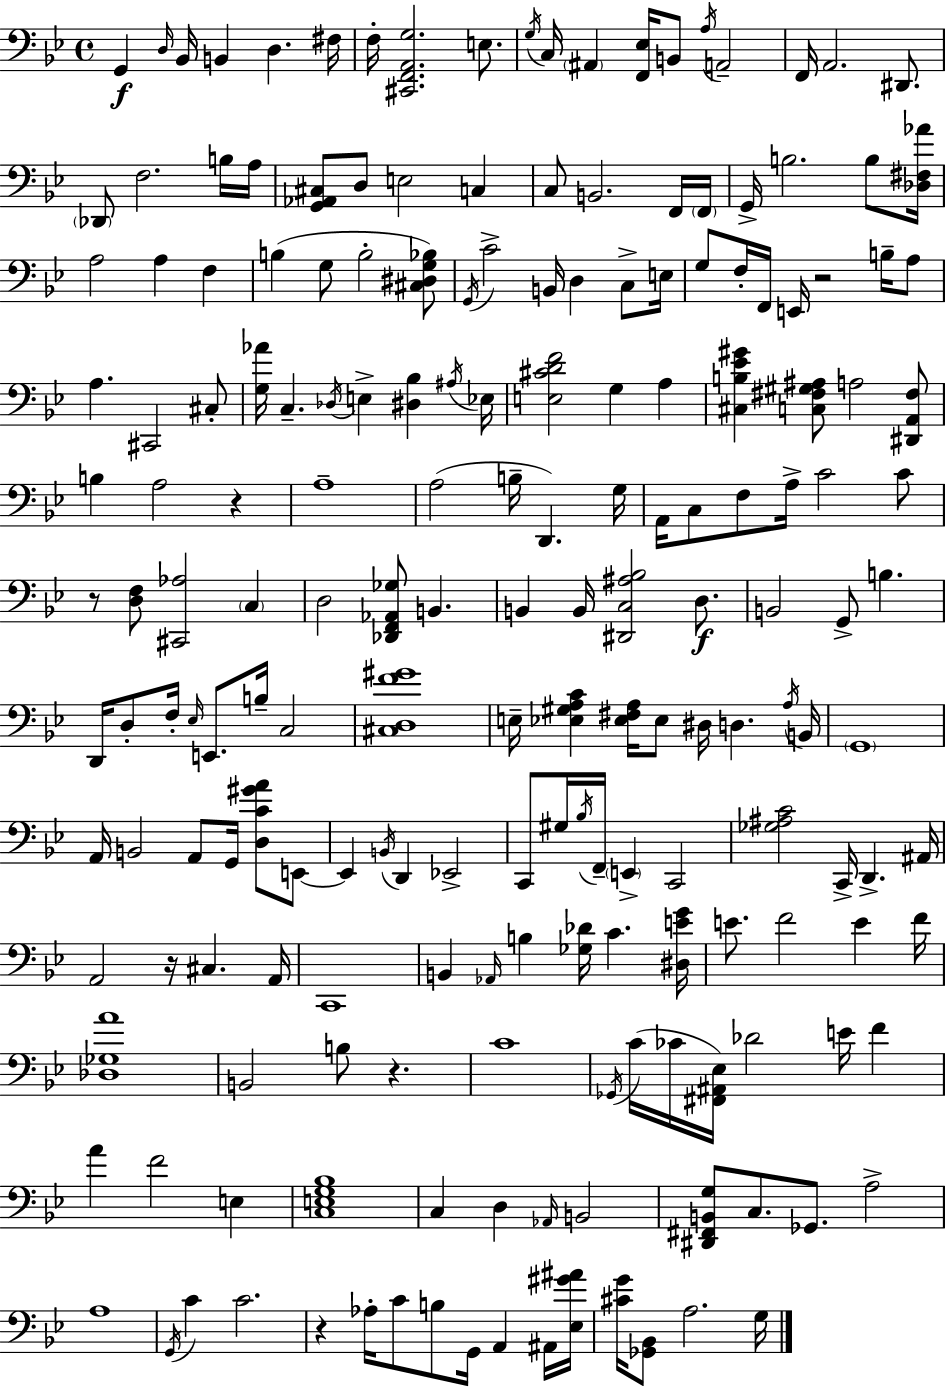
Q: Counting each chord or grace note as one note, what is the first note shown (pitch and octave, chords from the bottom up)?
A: G2